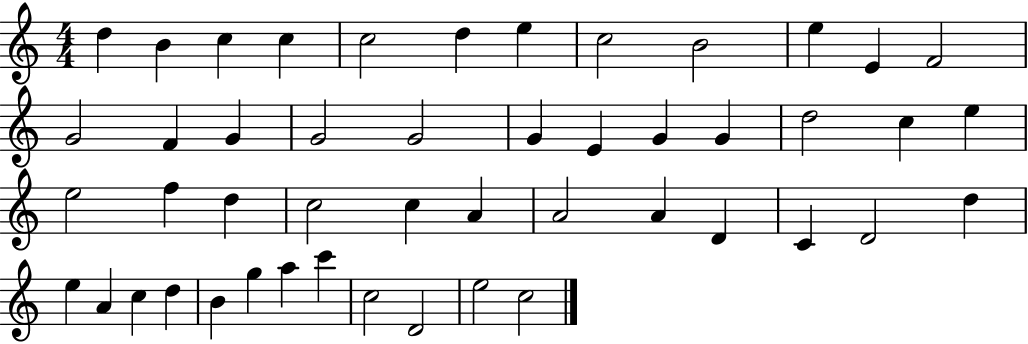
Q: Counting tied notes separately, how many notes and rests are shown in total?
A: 48